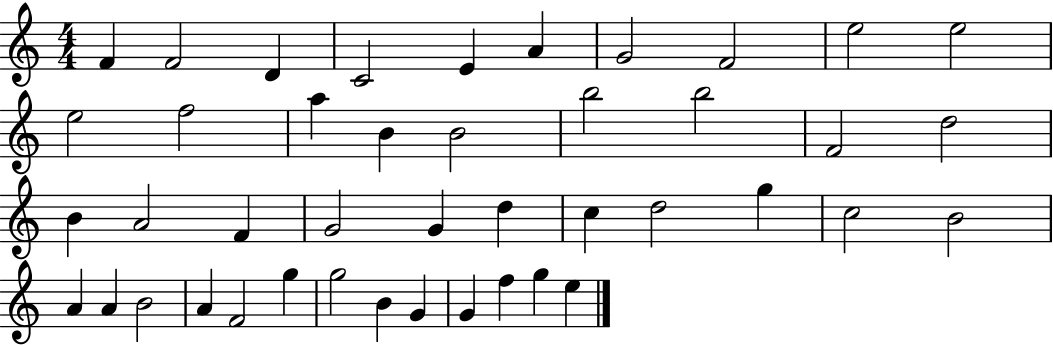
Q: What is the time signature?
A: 4/4